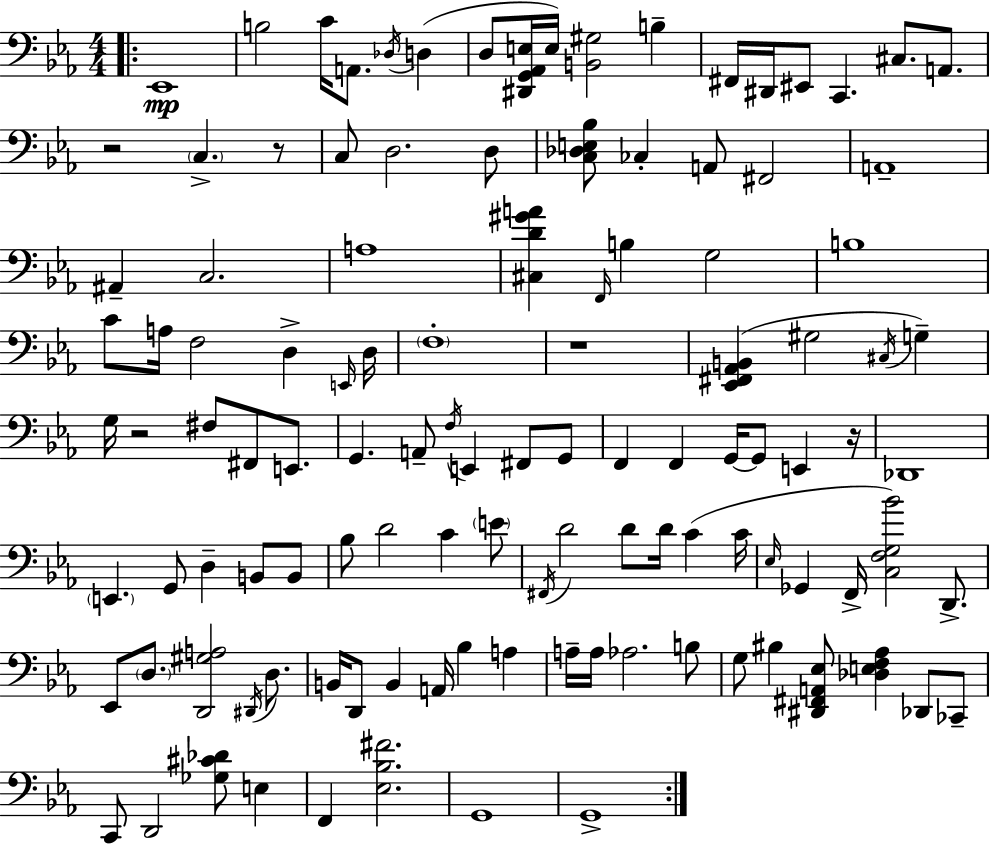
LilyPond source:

{
  \clef bass
  \numericTimeSignature
  \time 4/4
  \key c \minor
  \repeat volta 2 { \bar ".|:" ees,1\mp | b2 c'16 a,8. \acciaccatura { des16 }( d4 | d8 <dis, g, aes, e>16 e16) <b, gis>2 b4-- | fis,16 dis,16 eis,8 c,4. cis8. a,8. | \break r2 \parenthesize c4.-> r8 | c8 d2. d8 | <c des e bes>8 ces4-. a,8 fis,2 | a,1-- | \break ais,4-- c2. | a1 | <cis d' gis' a'>4 \grace { f,16 } b4 g2 | b1 | \break c'8 a16 f2 d4-> \grace { e,16 } d16 | \parenthesize f1-. | r1 | <ees, fis, aes, b,>4( gis2 \acciaccatura { cis16 } g4--) | \break g16 r2 fis8 fis,8 e,8. | g,4. a,8-- \acciaccatura { f16 } e,4 fis,8 g,8 | f,4 f,4 g,16~ g,8 e,4 r16 | des,1 | \break \parenthesize e,4. g,8 d4-- b,8 b,8 | bes8 d'2 c'4 \parenthesize e'8 | \acciaccatura { fis,16 } d'2 d'8 d'16 c'4( c'16 | \grace { ees16 } ges,4 f,16-> <c f g bes'>2) d,8.-> | \break ees,8 \parenthesize d8. <d, gis a>2 \acciaccatura { dis,16 } d8. | b,16 d,8 b,4 a,16 bes4 a4 | a16-- a16 aes2. b8 | g8 bis4 <dis, fis, a, ees>8 <des e f aes>4 des,8 ces,8-- | \break c,8 d,2 <ges cis' des'>8 e4 | f,4 <ees bes fis'>2. | g,1 | g,1-> | \break }
}